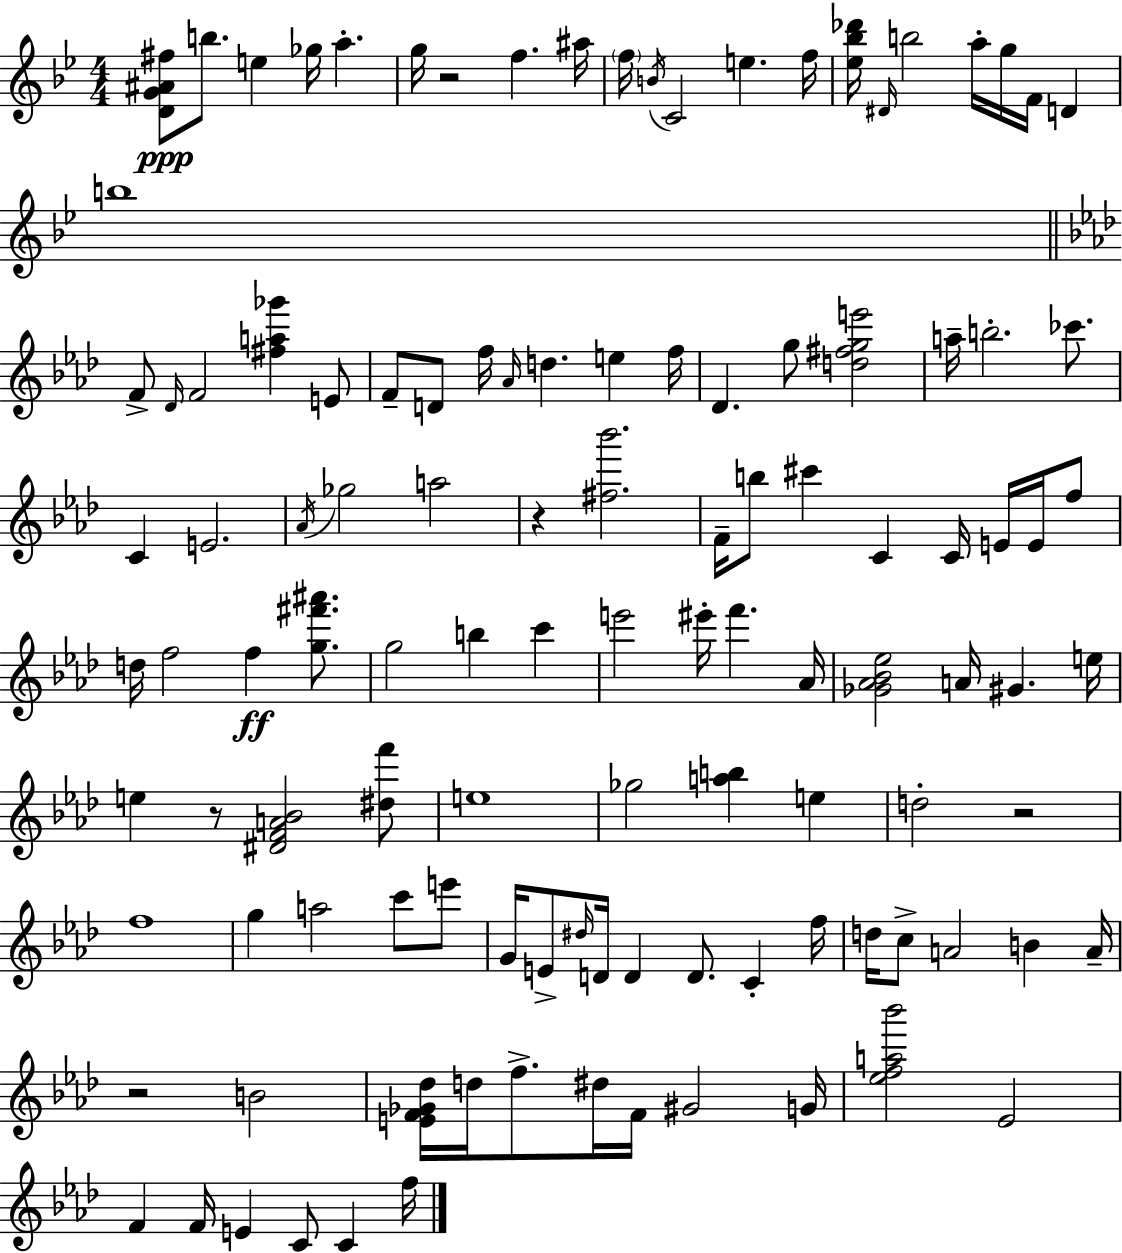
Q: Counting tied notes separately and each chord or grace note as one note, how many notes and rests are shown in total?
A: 115